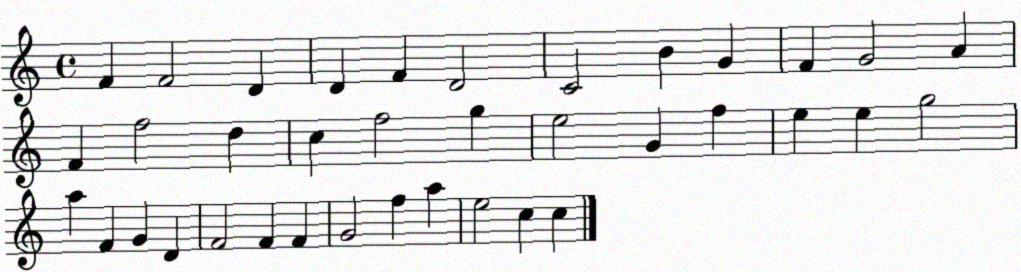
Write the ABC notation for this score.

X:1
T:
M:C
L:1/8
K:C
F2 F4 D2 | D2 F2 D4 | C4 B2 G2 | F2 G4 A2 |
F2 f4 d2 | c2 f4 g2 | e4 G2 f2 | e2 e2 g4 |
a2 F2 G2 D2 | F4 F2 F2 | G4 f2 a2 | e4 c2 c2 |]